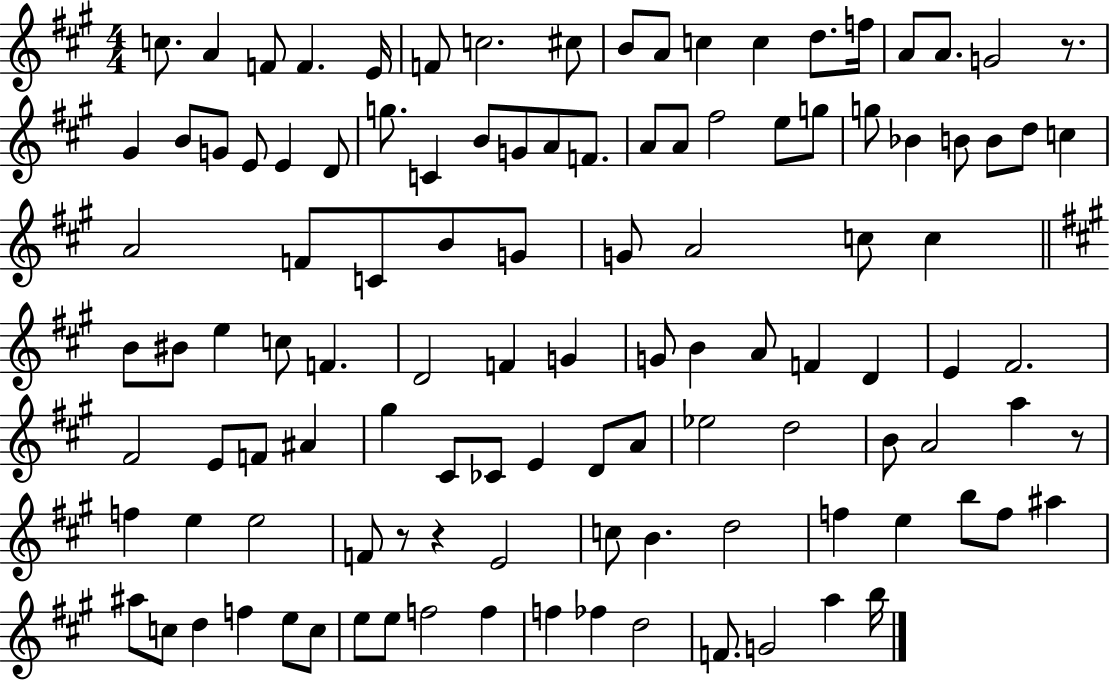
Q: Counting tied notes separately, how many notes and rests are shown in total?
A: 113